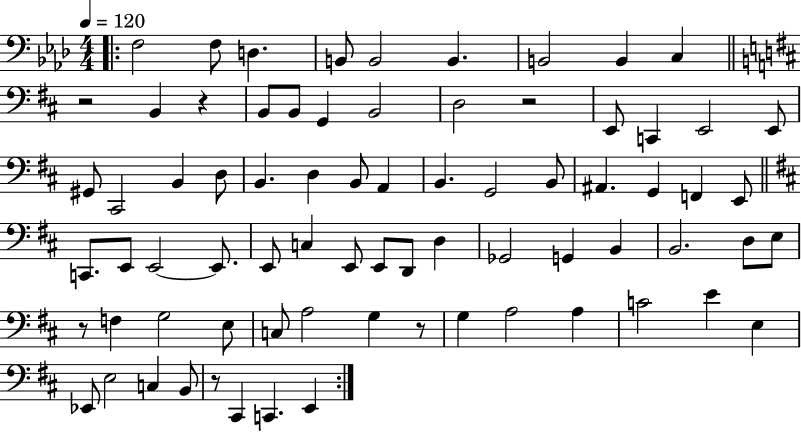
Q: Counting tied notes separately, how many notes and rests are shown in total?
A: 75